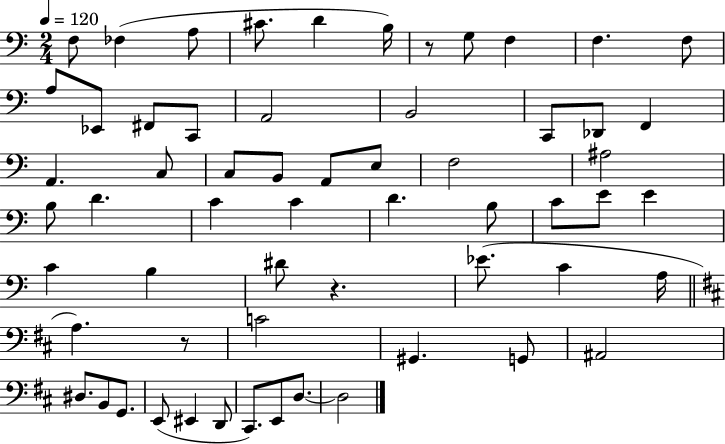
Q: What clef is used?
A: bass